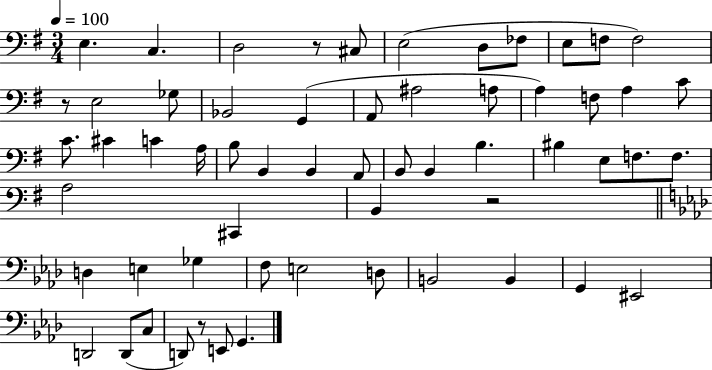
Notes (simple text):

E3/q. C3/q. D3/h R/e C#3/e E3/h D3/e Fb3/e E3/e F3/e F3/h R/e E3/h Gb3/e Bb2/h G2/q A2/e A#3/h A3/e A3/q F3/e A3/q C4/e C4/e. C#4/q C4/q A3/s B3/e B2/q B2/q A2/e B2/e B2/q B3/q. B#3/q E3/e F3/e. F3/e. A3/h C#2/q B2/q R/h D3/q E3/q Gb3/q F3/e E3/h D3/e B2/h B2/q G2/q E#2/h D2/h D2/e C3/e D2/e R/e E2/e G2/q.